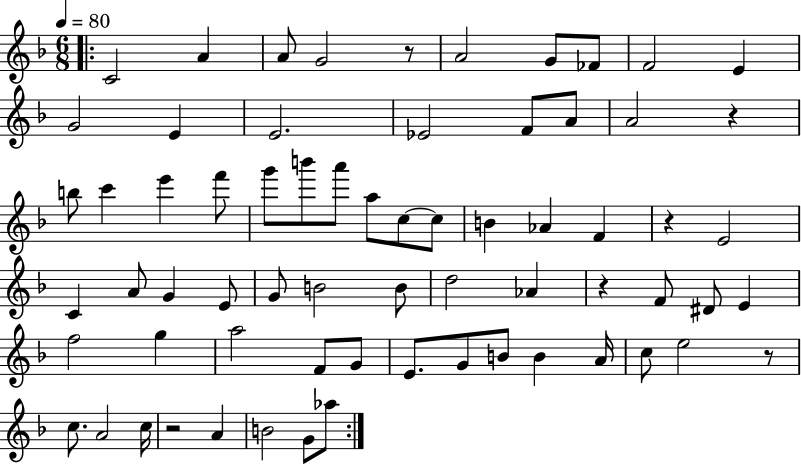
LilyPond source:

{
  \clef treble
  \numericTimeSignature
  \time 6/8
  \key f \major
  \tempo 4 = 80
  \repeat volta 2 { \bar ".|:" c'2 a'4 | a'8 g'2 r8 | a'2 g'8 fes'8 | f'2 e'4 | \break g'2 e'4 | e'2. | ees'2 f'8 a'8 | a'2 r4 | \break b''8 c'''4 e'''4 f'''8 | g'''8 b'''8 a'''8 a''8 c''8~ c''8 | b'4 aes'4 f'4 | r4 e'2 | \break c'4 a'8 g'4 e'8 | g'8 b'2 b'8 | d''2 aes'4 | r4 f'8 dis'8 e'4 | \break f''2 g''4 | a''2 f'8 g'8 | e'8. g'8 b'8 b'4 a'16 | c''8 e''2 r8 | \break c''8. a'2 c''16 | r2 a'4 | b'2 g'8 aes''8 | }
}